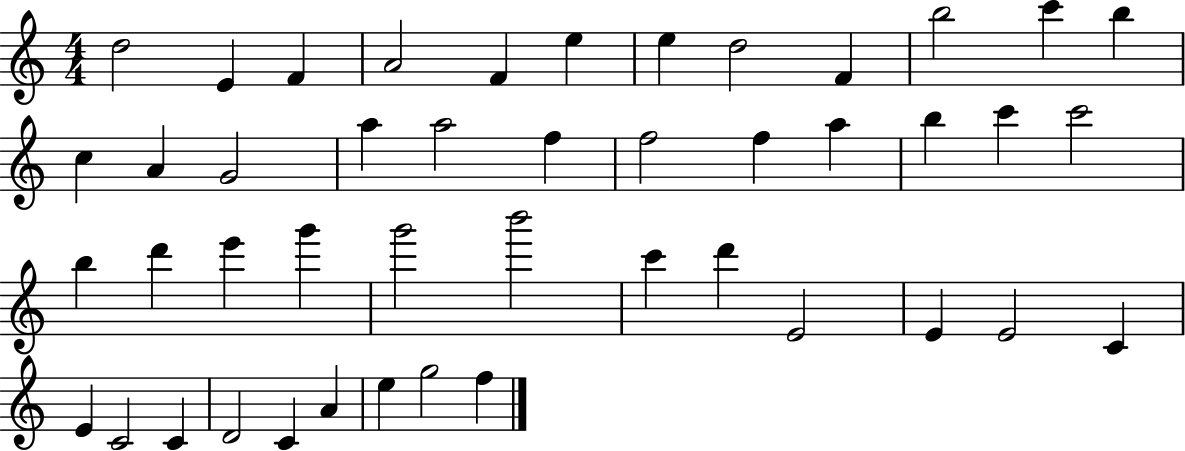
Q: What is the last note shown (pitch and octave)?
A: F5